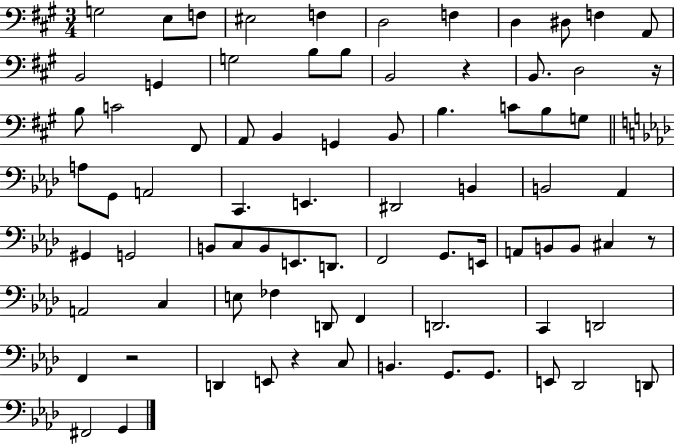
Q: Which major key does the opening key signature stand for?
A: A major